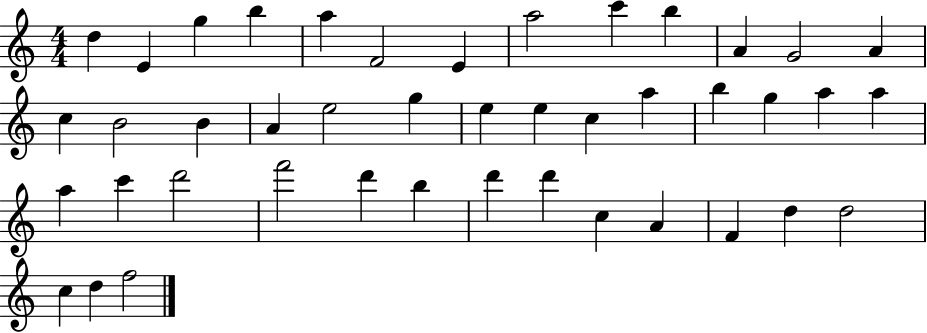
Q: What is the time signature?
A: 4/4